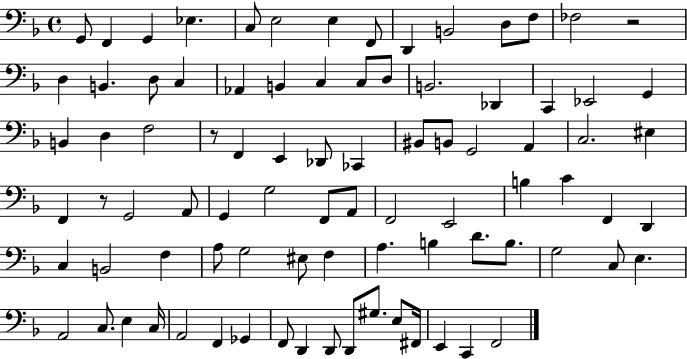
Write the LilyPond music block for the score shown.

{
  \clef bass
  \time 4/4
  \defaultTimeSignature
  \key f \major
  g,8 f,4 g,4 ees4. | c8 e2 e4 f,8 | d,4 b,2 d8 f8 | fes2 r2 | \break d4 b,4. d8 c4 | aes,4 b,4 c4 c8 d8 | b,2. des,4 | c,4 ees,2 g,4 | \break b,4 d4 f2 | r8 f,4 e,4 des,8 ces,4 | bis,8 b,8 g,2 a,4 | c2. eis4 | \break f,4 r8 g,2 a,8 | g,4 g2 f,8 a,8 | f,2 e,2 | b4 c'4 f,4 d,4 | \break c4 b,2 f4 | a8 g2 eis8 f4 | a4. b4 d'8. b8. | g2 c8 e4. | \break a,2 c8. e4 c16 | a,2 f,4 ges,4 | f,8 d,4 d,8 d,8 gis8. e8 fis,16 | e,4 c,4 f,2 | \break \bar "|."
}